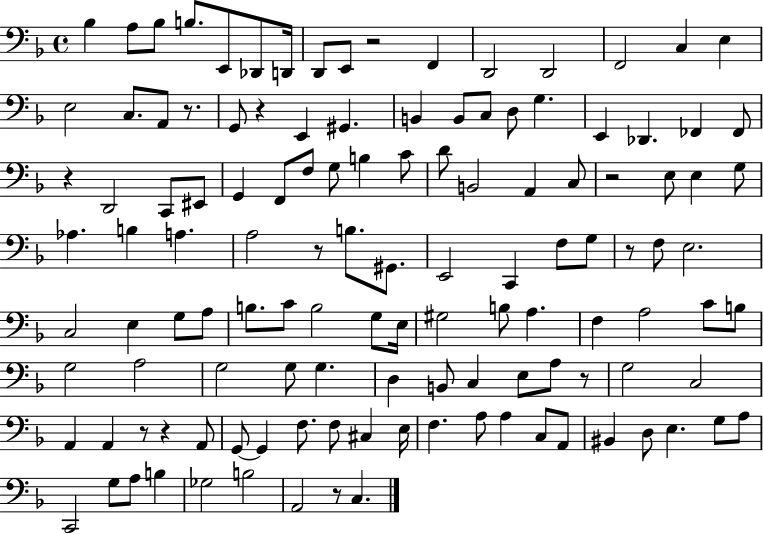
X:1
T:
M:C
L:1/8
K:F clef=bass
B,2 A, B, =B,3/2 E,, _D,, =D,,/2 | D,, E,, z4 F,,2 | D,,4 D,,4 | F,,4 C,2 E,2 |
E,4 C,3/2 A,, z3/2 | G,, z2 E,,2 ^G,,3 | =B,,2 =B,, C, D, G,3 | E,,2 _D,,3 _F,,2 _F,, |
z2 D,,4 C,, ^E,, | G,,2 F,, F, G, =B,2 C | D =B,,4 A,,2 C, | z4 E, E,2 G, |
_A,3 =B,2 =A,3 | A,4 z =B,3/2 ^G,,3/2 | E,,4 C,,2 F, G, | z F, E,6 |
C,4 E,2 G, A, | =B,3/2 C =B,4 G, E,/2 | ^G,4 =B, A,3 | F,2 A,4 C =B, |
G,4 A,4 | G,4 G, G,3 | D,2 =B,, C,2 E, A, z | G,4 C,4 |
A,,2 A,,2 z z2 A,, | G,,- G,,2 F,3/2 F, ^C,2 E,/2 | F,3 A, A,2 C, A,, | ^B,,2 D, E,3 G, A, |
C,,4 G, A, =B,2 | _G,4 =B,4 | A,,4 z C,3 |]